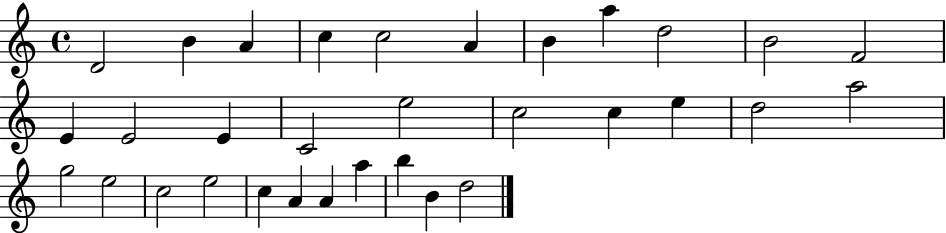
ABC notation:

X:1
T:
M:C
L:1/8
K:C
D4 B2 A2 | c2 c4 A2 | B2 a2 d4 | B4 F4 |
E2 E4 E2 | C4 e4 | c4 c2 e2 | d4 a4 |
g4 e4 | c4 e4 | c2 A2 A2 a2 | b2 B2 d4 |]